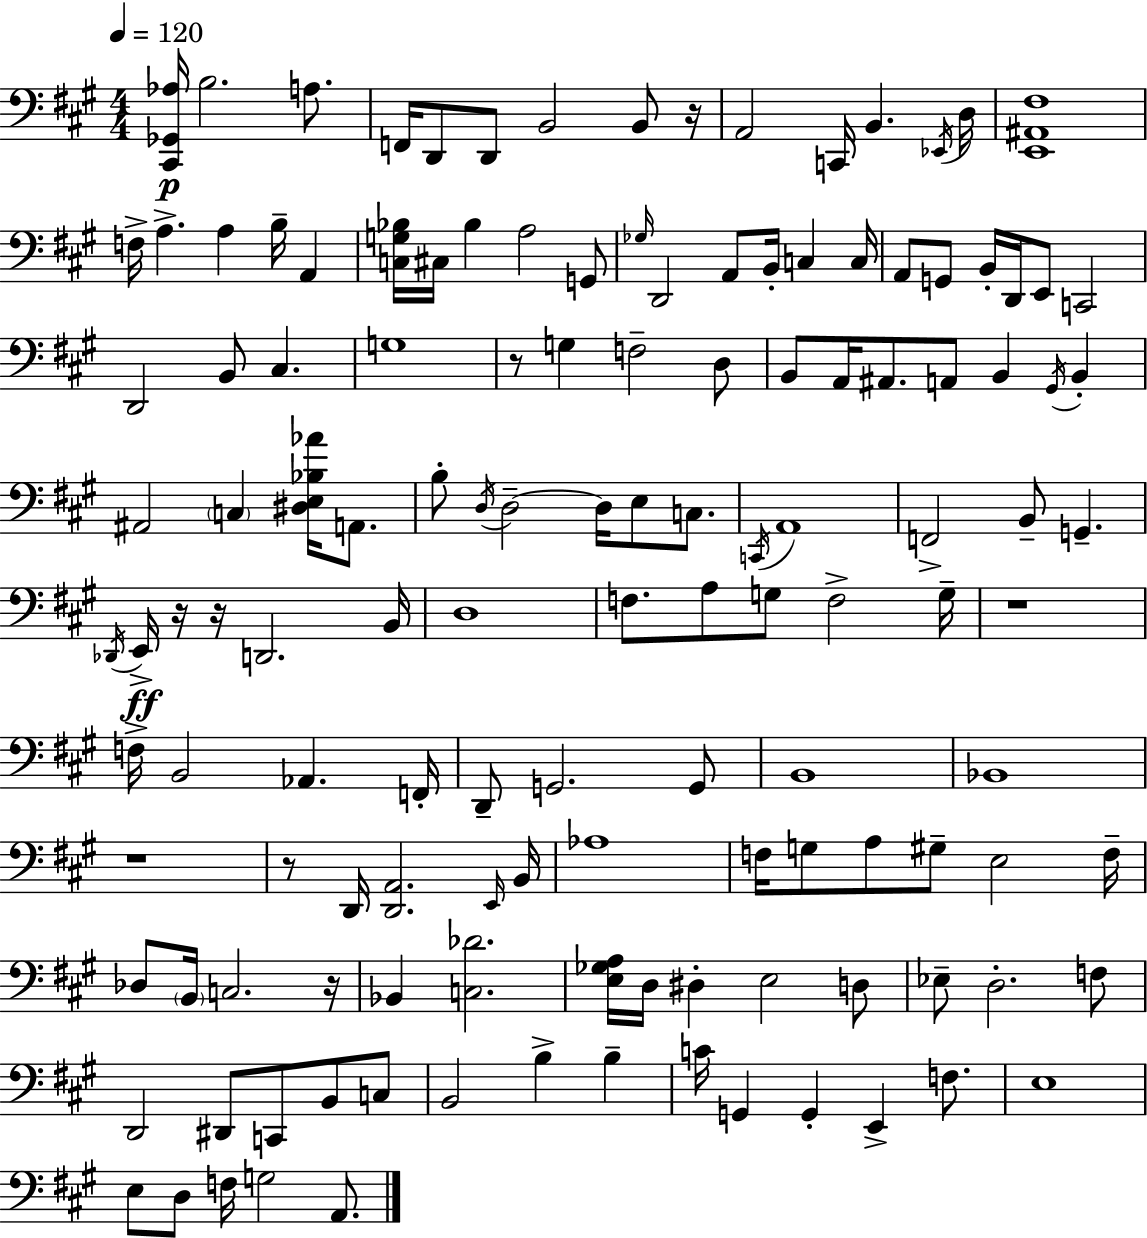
[C#2,Gb2,Ab3]/s B3/h. A3/e. F2/s D2/e D2/e B2/h B2/e R/s A2/h C2/s B2/q. {Eb2/s} D3/s [E2,A#2,F#3]/w F3/s A3/q. A3/q B3/s A2/q [C3,G3,Bb3]/s C#3/s Bb3/q A3/h G2/e {Gb3/s} D2/h A2/e B2/s C3/q C3/s A2/e G2/e B2/s D2/s E2/e C2/h D2/h B2/e C#3/q. G3/w R/e G3/q F3/h D3/e B2/e A2/s A#2/e. A2/e B2/q {G#2/s} B2/q A#2/h C3/q [D#3,E3,Bb3,Ab4]/s A2/e. B3/e {D3/s} D3/h D3/s E3/e C3/e. {C2/s} A2/w F2/h B2/e G2/q. {Db2/s} E2/s R/s R/s D2/h. B2/s D3/w F3/e. A3/e G3/e F3/h G3/s R/w F3/s B2/h Ab2/q. F2/s D2/e G2/h. G2/e B2/w Bb2/w R/w R/e D2/s [D2,A2]/h. {E2/s} B2/s Ab3/w F3/s G3/e A3/e G#3/e E3/h F3/s Db3/e B2/s C3/h. R/s Bb2/q [C3,Db4]/h. [E3,Gb3,A3]/s D3/s D#3/q E3/h D3/e Eb3/e D3/h. F3/e D2/h D#2/e C2/e B2/e C3/e B2/h B3/q B3/q C4/s G2/q G2/q E2/q F3/e. E3/w E3/e D3/e F3/s G3/h A2/e.